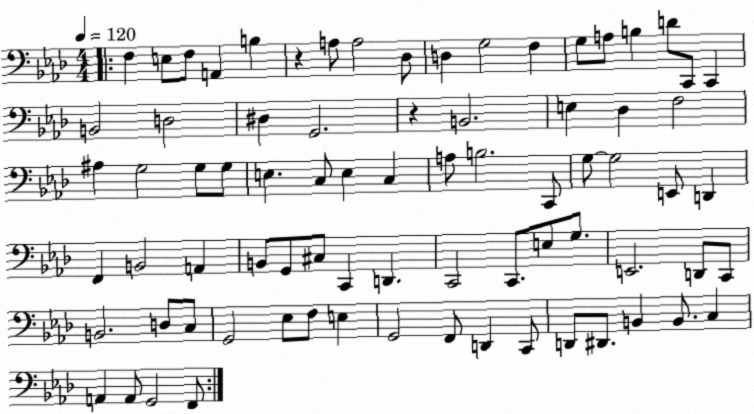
X:1
T:
M:4/4
L:1/8
Q:1/4=120
K:Ab clef=bass
|: F,2 =E, F, =A,,2 =B,2 | z2 =A, =A,4 D, | =D,2 G,4 F,2 | G, =A, =B,2 =D C,, C,,2 |
=B,,4 =D,4 | ^D,2 G,,6 | z2 =B,,6 | =E,2 D,2 F,4 |
^A,2 G,4 G, G, | =E,3 C, =E,2 C,2 | =A, =B,6 C,, | G,- G,4 =E,, =D,,2 |
F,,2 =B,,4 =A,,2 | =B,, G,, ^C, =C,,2 =D,,3 | C,,4 C,,3/2 =E, G,3/2 | =E,,6 =D,, C,, |
=B,,6 =D, C, | G,,4 E, F, =E,2 | G,,4 F,, =D,,2 C,, | =D,, ^D,,3/2 =B,,2 =B,,3/2 C,2 |
=A,,2 =A,, G,,4 F,, :|